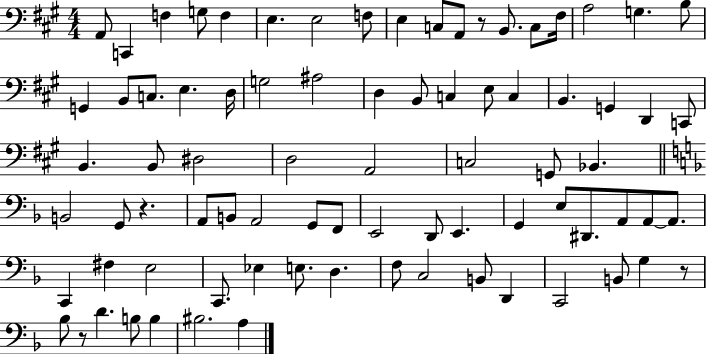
X:1
T:
M:4/4
L:1/8
K:A clef=bass
A,, =C,,2 =F,2 =G, =F,2 | E,3 E,4 =F, | E,2 =C, A,, z B,,3/2 =C, F,/2 | A,4 =G,3 B, |
=G,,2 B,, =C,3/2 E,3 D,/2 | =G,4 ^A,4 | D,2 B,, =C,2 E, =C,2 | B,,3 =G,,2 D,,2 =C,, |
B,,3 B,, ^D,4 | D,4 A,,4 | =C,4 =G,, _B,,3 ||
K:F clef=bass
=B,,4 G,, z3 | A,, =B,, A,,4 G,, F,, | E,,4 D,, E,,3 | G,,2 E, ^D,,3/2 A,, A,,- A,,3/2 |
C,,2 ^F,2 E,4 | C,,3/2 _E,2 =E,3/2 D,3 | F, C,4 =B,, D,,2 | C,,4 =B,, G,2 z |
B, z D3 =B, =B,2 | ^B,6 A,2 |]